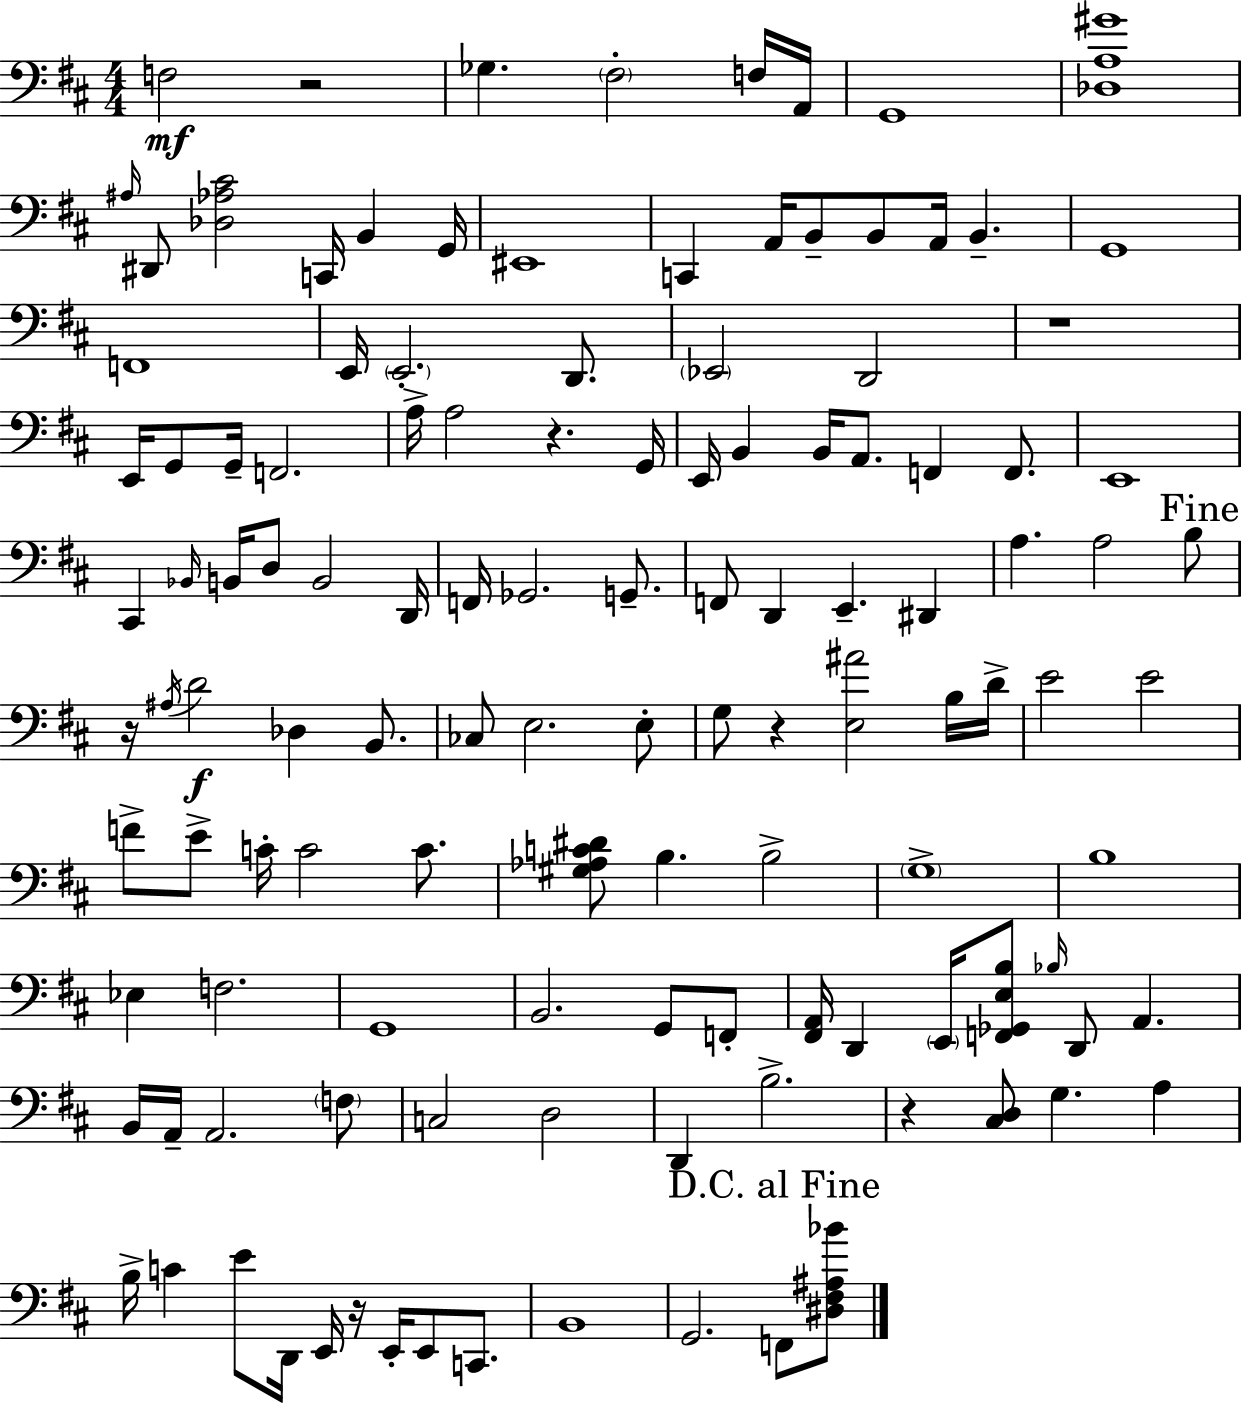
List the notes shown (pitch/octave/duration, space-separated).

F3/h R/h Gb3/q. F#3/h F3/s A2/s G2/w [Db3,A3,G#4]/w {A#3/s} D#2/e [Db3,Ab3,C#4]/h C2/s B2/q G2/s E#2/w C2/q A2/s B2/e B2/e A2/s B2/q. G2/w F2/w E2/s E2/h. D2/e. Eb2/h D2/h R/w E2/s G2/e G2/s F2/h. A3/s A3/h R/q. G2/s E2/s B2/q B2/s A2/e. F2/q F2/e. E2/w C#2/q {Bb2/s} B2/s D3/e B2/h D2/s F2/s Gb2/h. G2/e. F2/e D2/q E2/q. D#2/q A3/q. A3/h B3/e R/s {A#3/s} D4/h Db3/q B2/e. Cb3/e E3/h. E3/e G3/e R/q [E3,A#4]/h B3/s D4/s E4/h E4/h F4/e E4/e C4/s C4/h C4/e. [G#3,Ab3,C4,D#4]/e B3/q. B3/h G3/w B3/w Eb3/q F3/h. G2/w B2/h. G2/e F2/e [F#2,A2]/s D2/q E2/s [F2,Gb2,E3,B3]/e {Bb3/s} D2/e A2/q. B2/s A2/s A2/h. F3/e C3/h D3/h D2/q B3/h. R/q [C#3,D3]/e G3/q. A3/q B3/s C4/q E4/e D2/s E2/s R/s E2/s E2/e C2/e. B2/w G2/h. F2/e [D#3,F#3,A#3,Bb4]/e